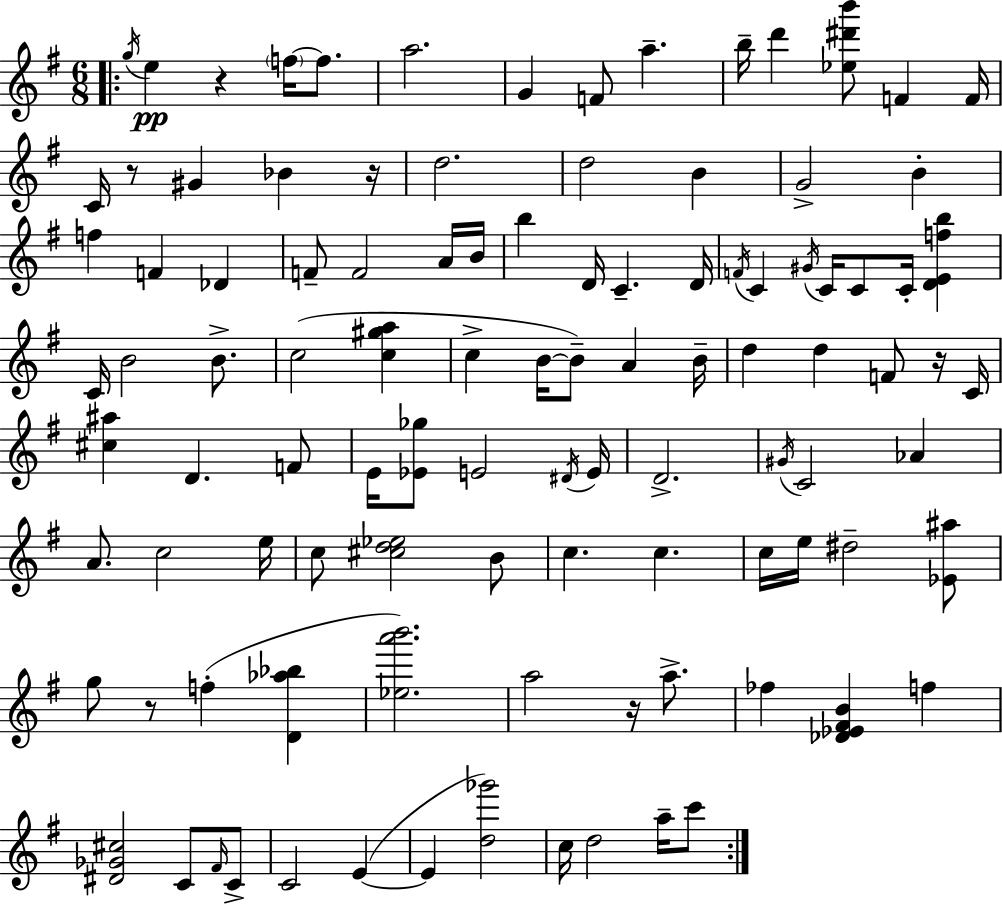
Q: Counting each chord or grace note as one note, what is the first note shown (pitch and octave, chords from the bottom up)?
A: G5